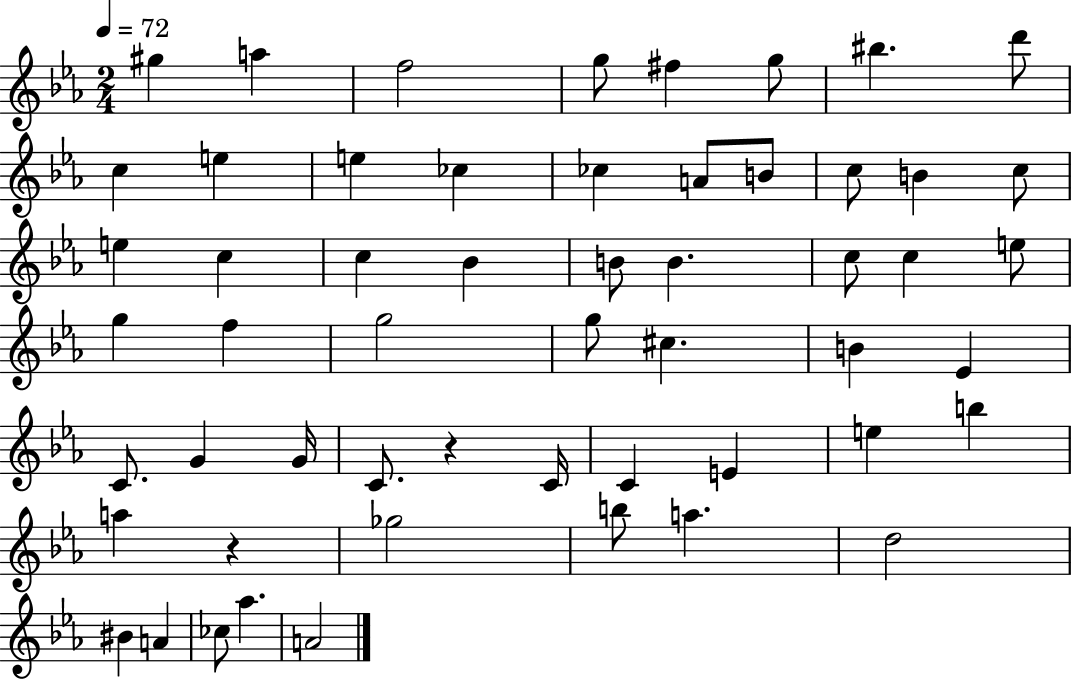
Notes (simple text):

G#5/q A5/q F5/h G5/e F#5/q G5/e B#5/q. D6/e C5/q E5/q E5/q Cb5/q Cb5/q A4/e B4/e C5/e B4/q C5/e E5/q C5/q C5/q Bb4/q B4/e B4/q. C5/e C5/q E5/e G5/q F5/q G5/h G5/e C#5/q. B4/q Eb4/q C4/e. G4/q G4/s C4/e. R/q C4/s C4/q E4/q E5/q B5/q A5/q R/q Gb5/h B5/e A5/q. D5/h B#4/q A4/q Cb5/e Ab5/q. A4/h